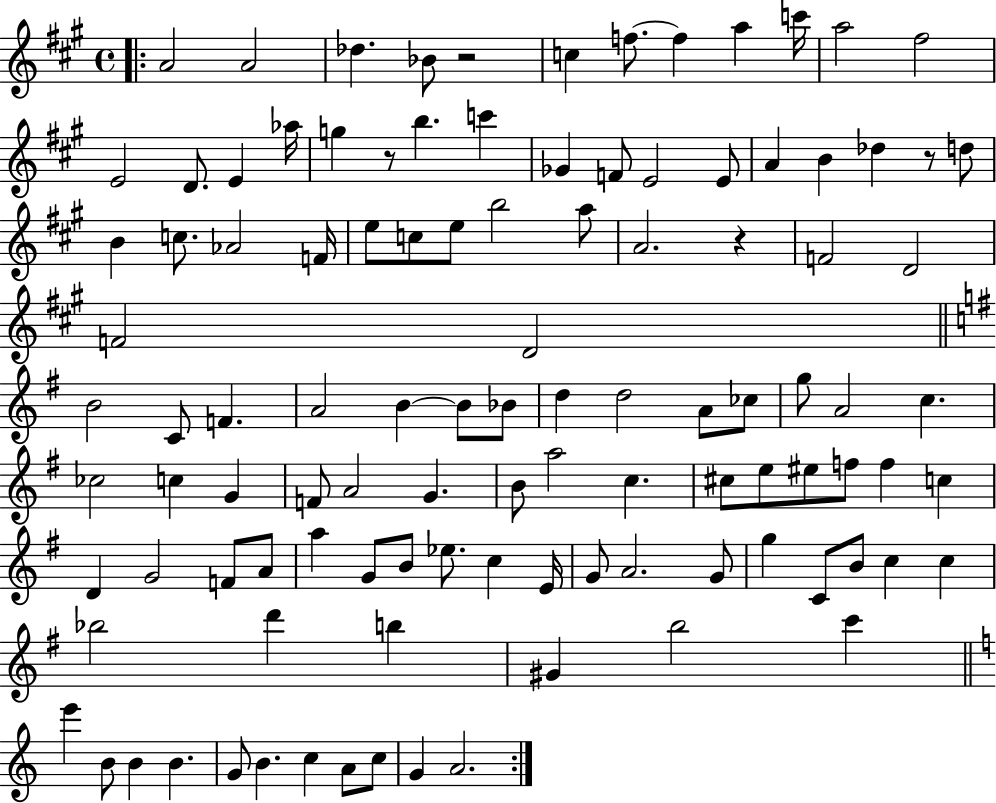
{
  \clef treble
  \time 4/4
  \defaultTimeSignature
  \key a \major
  \repeat volta 2 { \bar ".|:" a'2 a'2 | des''4. bes'8 r2 | c''4 f''8.~ f''4 a''4 c'''16 | a''2 fis''2 | \break e'2 d'8. e'4 aes''16 | g''4 r8 b''4. c'''4 | ges'4 f'8 e'2 e'8 | a'4 b'4 des''4 r8 d''8 | \break b'4 c''8. aes'2 f'16 | e''8 c''8 e''8 b''2 a''8 | a'2. r4 | f'2 d'2 | \break f'2 d'2 | \bar "||" \break \key g \major b'2 c'8 f'4. | a'2 b'4~ b'8 bes'8 | d''4 d''2 a'8 ces''8 | g''8 a'2 c''4. | \break ces''2 c''4 g'4 | f'8 a'2 g'4. | b'8 a''2 c''4. | cis''8 e''8 eis''8 f''8 f''4 c''4 | \break d'4 g'2 f'8 a'8 | a''4 g'8 b'8 ees''8. c''4 e'16 | g'8 a'2. g'8 | g''4 c'8 b'8 c''4 c''4 | \break bes''2 d'''4 b''4 | gis'4 b''2 c'''4 | \bar "||" \break \key c \major e'''4 b'8 b'4 b'4. | g'8 b'4. c''4 a'8 c''8 | g'4 a'2. | }
}